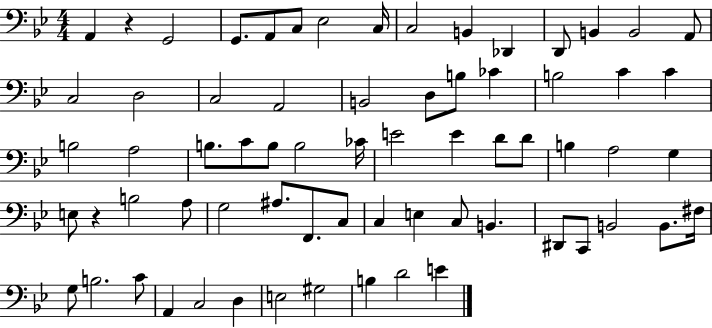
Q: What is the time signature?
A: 4/4